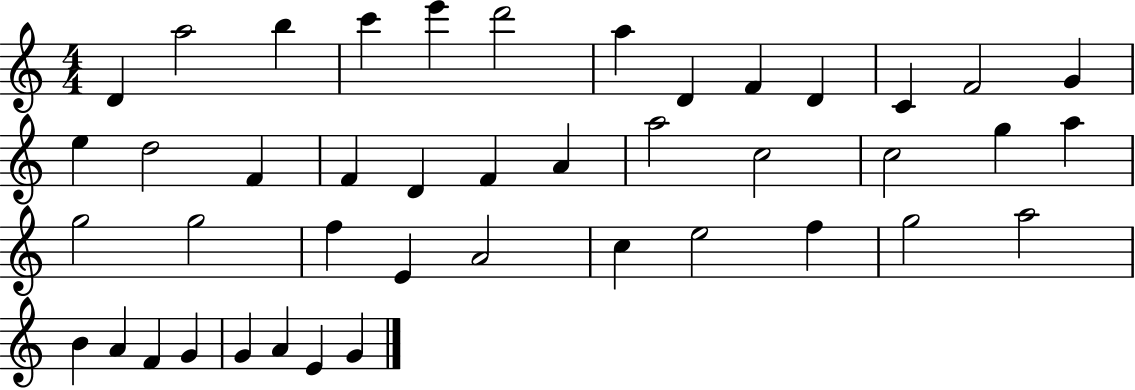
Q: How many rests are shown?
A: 0